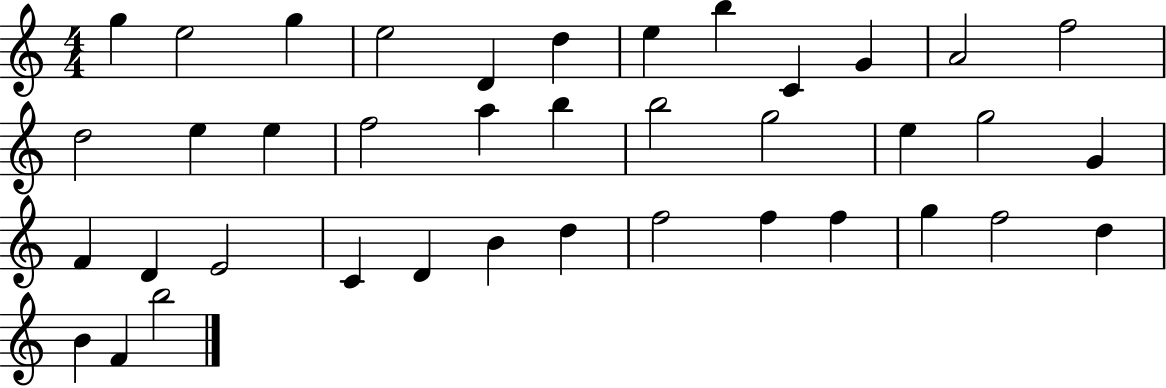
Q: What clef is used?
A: treble